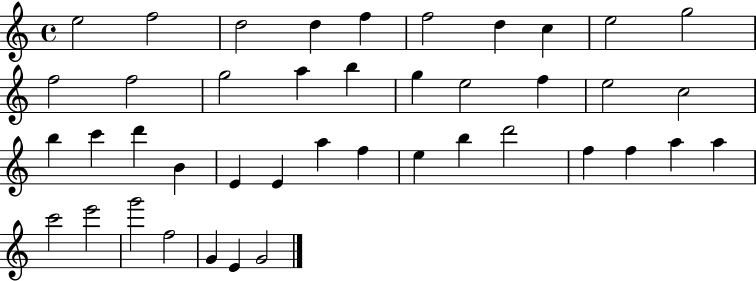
{
  \clef treble
  \time 4/4
  \defaultTimeSignature
  \key c \major
  e''2 f''2 | d''2 d''4 f''4 | f''2 d''4 c''4 | e''2 g''2 | \break f''2 f''2 | g''2 a''4 b''4 | g''4 e''2 f''4 | e''2 c''2 | \break b''4 c'''4 d'''4 b'4 | e'4 e'4 a''4 f''4 | e''4 b''4 d'''2 | f''4 f''4 a''4 a''4 | \break c'''2 e'''2 | g'''2 f''2 | g'4 e'4 g'2 | \bar "|."
}